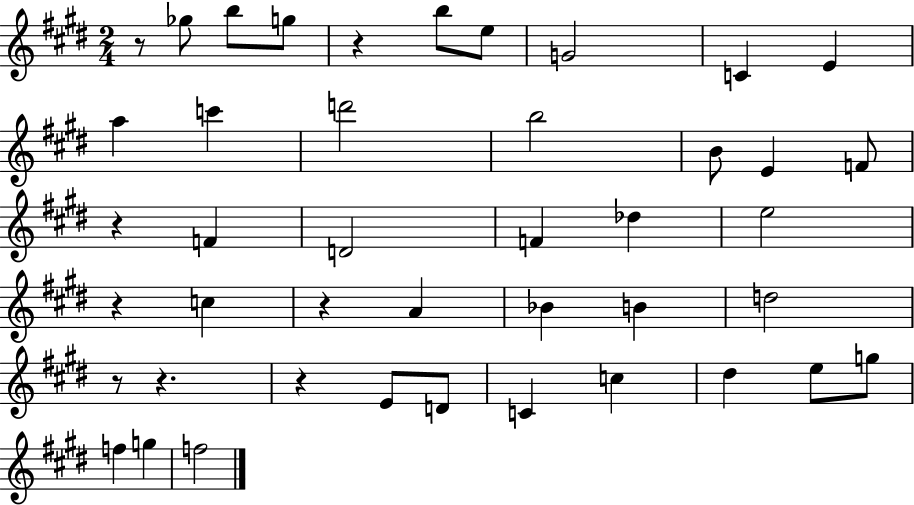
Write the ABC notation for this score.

X:1
T:
M:2/4
L:1/8
K:E
z _g b =g | z2 b e | =G4 | =C2 E2 |
a2 =c'2 | =d'4 | b4 | B E2 =F |
z2 =F2 | =D4 | =F2 _d2 | e4 |
z2 =c2 | z2 A2 | _B2 =B2 | =d4 |
z z3 | z2 E =D | =C2 =c2 | d2 e =g |
=f2 =g2 | =f4 |]